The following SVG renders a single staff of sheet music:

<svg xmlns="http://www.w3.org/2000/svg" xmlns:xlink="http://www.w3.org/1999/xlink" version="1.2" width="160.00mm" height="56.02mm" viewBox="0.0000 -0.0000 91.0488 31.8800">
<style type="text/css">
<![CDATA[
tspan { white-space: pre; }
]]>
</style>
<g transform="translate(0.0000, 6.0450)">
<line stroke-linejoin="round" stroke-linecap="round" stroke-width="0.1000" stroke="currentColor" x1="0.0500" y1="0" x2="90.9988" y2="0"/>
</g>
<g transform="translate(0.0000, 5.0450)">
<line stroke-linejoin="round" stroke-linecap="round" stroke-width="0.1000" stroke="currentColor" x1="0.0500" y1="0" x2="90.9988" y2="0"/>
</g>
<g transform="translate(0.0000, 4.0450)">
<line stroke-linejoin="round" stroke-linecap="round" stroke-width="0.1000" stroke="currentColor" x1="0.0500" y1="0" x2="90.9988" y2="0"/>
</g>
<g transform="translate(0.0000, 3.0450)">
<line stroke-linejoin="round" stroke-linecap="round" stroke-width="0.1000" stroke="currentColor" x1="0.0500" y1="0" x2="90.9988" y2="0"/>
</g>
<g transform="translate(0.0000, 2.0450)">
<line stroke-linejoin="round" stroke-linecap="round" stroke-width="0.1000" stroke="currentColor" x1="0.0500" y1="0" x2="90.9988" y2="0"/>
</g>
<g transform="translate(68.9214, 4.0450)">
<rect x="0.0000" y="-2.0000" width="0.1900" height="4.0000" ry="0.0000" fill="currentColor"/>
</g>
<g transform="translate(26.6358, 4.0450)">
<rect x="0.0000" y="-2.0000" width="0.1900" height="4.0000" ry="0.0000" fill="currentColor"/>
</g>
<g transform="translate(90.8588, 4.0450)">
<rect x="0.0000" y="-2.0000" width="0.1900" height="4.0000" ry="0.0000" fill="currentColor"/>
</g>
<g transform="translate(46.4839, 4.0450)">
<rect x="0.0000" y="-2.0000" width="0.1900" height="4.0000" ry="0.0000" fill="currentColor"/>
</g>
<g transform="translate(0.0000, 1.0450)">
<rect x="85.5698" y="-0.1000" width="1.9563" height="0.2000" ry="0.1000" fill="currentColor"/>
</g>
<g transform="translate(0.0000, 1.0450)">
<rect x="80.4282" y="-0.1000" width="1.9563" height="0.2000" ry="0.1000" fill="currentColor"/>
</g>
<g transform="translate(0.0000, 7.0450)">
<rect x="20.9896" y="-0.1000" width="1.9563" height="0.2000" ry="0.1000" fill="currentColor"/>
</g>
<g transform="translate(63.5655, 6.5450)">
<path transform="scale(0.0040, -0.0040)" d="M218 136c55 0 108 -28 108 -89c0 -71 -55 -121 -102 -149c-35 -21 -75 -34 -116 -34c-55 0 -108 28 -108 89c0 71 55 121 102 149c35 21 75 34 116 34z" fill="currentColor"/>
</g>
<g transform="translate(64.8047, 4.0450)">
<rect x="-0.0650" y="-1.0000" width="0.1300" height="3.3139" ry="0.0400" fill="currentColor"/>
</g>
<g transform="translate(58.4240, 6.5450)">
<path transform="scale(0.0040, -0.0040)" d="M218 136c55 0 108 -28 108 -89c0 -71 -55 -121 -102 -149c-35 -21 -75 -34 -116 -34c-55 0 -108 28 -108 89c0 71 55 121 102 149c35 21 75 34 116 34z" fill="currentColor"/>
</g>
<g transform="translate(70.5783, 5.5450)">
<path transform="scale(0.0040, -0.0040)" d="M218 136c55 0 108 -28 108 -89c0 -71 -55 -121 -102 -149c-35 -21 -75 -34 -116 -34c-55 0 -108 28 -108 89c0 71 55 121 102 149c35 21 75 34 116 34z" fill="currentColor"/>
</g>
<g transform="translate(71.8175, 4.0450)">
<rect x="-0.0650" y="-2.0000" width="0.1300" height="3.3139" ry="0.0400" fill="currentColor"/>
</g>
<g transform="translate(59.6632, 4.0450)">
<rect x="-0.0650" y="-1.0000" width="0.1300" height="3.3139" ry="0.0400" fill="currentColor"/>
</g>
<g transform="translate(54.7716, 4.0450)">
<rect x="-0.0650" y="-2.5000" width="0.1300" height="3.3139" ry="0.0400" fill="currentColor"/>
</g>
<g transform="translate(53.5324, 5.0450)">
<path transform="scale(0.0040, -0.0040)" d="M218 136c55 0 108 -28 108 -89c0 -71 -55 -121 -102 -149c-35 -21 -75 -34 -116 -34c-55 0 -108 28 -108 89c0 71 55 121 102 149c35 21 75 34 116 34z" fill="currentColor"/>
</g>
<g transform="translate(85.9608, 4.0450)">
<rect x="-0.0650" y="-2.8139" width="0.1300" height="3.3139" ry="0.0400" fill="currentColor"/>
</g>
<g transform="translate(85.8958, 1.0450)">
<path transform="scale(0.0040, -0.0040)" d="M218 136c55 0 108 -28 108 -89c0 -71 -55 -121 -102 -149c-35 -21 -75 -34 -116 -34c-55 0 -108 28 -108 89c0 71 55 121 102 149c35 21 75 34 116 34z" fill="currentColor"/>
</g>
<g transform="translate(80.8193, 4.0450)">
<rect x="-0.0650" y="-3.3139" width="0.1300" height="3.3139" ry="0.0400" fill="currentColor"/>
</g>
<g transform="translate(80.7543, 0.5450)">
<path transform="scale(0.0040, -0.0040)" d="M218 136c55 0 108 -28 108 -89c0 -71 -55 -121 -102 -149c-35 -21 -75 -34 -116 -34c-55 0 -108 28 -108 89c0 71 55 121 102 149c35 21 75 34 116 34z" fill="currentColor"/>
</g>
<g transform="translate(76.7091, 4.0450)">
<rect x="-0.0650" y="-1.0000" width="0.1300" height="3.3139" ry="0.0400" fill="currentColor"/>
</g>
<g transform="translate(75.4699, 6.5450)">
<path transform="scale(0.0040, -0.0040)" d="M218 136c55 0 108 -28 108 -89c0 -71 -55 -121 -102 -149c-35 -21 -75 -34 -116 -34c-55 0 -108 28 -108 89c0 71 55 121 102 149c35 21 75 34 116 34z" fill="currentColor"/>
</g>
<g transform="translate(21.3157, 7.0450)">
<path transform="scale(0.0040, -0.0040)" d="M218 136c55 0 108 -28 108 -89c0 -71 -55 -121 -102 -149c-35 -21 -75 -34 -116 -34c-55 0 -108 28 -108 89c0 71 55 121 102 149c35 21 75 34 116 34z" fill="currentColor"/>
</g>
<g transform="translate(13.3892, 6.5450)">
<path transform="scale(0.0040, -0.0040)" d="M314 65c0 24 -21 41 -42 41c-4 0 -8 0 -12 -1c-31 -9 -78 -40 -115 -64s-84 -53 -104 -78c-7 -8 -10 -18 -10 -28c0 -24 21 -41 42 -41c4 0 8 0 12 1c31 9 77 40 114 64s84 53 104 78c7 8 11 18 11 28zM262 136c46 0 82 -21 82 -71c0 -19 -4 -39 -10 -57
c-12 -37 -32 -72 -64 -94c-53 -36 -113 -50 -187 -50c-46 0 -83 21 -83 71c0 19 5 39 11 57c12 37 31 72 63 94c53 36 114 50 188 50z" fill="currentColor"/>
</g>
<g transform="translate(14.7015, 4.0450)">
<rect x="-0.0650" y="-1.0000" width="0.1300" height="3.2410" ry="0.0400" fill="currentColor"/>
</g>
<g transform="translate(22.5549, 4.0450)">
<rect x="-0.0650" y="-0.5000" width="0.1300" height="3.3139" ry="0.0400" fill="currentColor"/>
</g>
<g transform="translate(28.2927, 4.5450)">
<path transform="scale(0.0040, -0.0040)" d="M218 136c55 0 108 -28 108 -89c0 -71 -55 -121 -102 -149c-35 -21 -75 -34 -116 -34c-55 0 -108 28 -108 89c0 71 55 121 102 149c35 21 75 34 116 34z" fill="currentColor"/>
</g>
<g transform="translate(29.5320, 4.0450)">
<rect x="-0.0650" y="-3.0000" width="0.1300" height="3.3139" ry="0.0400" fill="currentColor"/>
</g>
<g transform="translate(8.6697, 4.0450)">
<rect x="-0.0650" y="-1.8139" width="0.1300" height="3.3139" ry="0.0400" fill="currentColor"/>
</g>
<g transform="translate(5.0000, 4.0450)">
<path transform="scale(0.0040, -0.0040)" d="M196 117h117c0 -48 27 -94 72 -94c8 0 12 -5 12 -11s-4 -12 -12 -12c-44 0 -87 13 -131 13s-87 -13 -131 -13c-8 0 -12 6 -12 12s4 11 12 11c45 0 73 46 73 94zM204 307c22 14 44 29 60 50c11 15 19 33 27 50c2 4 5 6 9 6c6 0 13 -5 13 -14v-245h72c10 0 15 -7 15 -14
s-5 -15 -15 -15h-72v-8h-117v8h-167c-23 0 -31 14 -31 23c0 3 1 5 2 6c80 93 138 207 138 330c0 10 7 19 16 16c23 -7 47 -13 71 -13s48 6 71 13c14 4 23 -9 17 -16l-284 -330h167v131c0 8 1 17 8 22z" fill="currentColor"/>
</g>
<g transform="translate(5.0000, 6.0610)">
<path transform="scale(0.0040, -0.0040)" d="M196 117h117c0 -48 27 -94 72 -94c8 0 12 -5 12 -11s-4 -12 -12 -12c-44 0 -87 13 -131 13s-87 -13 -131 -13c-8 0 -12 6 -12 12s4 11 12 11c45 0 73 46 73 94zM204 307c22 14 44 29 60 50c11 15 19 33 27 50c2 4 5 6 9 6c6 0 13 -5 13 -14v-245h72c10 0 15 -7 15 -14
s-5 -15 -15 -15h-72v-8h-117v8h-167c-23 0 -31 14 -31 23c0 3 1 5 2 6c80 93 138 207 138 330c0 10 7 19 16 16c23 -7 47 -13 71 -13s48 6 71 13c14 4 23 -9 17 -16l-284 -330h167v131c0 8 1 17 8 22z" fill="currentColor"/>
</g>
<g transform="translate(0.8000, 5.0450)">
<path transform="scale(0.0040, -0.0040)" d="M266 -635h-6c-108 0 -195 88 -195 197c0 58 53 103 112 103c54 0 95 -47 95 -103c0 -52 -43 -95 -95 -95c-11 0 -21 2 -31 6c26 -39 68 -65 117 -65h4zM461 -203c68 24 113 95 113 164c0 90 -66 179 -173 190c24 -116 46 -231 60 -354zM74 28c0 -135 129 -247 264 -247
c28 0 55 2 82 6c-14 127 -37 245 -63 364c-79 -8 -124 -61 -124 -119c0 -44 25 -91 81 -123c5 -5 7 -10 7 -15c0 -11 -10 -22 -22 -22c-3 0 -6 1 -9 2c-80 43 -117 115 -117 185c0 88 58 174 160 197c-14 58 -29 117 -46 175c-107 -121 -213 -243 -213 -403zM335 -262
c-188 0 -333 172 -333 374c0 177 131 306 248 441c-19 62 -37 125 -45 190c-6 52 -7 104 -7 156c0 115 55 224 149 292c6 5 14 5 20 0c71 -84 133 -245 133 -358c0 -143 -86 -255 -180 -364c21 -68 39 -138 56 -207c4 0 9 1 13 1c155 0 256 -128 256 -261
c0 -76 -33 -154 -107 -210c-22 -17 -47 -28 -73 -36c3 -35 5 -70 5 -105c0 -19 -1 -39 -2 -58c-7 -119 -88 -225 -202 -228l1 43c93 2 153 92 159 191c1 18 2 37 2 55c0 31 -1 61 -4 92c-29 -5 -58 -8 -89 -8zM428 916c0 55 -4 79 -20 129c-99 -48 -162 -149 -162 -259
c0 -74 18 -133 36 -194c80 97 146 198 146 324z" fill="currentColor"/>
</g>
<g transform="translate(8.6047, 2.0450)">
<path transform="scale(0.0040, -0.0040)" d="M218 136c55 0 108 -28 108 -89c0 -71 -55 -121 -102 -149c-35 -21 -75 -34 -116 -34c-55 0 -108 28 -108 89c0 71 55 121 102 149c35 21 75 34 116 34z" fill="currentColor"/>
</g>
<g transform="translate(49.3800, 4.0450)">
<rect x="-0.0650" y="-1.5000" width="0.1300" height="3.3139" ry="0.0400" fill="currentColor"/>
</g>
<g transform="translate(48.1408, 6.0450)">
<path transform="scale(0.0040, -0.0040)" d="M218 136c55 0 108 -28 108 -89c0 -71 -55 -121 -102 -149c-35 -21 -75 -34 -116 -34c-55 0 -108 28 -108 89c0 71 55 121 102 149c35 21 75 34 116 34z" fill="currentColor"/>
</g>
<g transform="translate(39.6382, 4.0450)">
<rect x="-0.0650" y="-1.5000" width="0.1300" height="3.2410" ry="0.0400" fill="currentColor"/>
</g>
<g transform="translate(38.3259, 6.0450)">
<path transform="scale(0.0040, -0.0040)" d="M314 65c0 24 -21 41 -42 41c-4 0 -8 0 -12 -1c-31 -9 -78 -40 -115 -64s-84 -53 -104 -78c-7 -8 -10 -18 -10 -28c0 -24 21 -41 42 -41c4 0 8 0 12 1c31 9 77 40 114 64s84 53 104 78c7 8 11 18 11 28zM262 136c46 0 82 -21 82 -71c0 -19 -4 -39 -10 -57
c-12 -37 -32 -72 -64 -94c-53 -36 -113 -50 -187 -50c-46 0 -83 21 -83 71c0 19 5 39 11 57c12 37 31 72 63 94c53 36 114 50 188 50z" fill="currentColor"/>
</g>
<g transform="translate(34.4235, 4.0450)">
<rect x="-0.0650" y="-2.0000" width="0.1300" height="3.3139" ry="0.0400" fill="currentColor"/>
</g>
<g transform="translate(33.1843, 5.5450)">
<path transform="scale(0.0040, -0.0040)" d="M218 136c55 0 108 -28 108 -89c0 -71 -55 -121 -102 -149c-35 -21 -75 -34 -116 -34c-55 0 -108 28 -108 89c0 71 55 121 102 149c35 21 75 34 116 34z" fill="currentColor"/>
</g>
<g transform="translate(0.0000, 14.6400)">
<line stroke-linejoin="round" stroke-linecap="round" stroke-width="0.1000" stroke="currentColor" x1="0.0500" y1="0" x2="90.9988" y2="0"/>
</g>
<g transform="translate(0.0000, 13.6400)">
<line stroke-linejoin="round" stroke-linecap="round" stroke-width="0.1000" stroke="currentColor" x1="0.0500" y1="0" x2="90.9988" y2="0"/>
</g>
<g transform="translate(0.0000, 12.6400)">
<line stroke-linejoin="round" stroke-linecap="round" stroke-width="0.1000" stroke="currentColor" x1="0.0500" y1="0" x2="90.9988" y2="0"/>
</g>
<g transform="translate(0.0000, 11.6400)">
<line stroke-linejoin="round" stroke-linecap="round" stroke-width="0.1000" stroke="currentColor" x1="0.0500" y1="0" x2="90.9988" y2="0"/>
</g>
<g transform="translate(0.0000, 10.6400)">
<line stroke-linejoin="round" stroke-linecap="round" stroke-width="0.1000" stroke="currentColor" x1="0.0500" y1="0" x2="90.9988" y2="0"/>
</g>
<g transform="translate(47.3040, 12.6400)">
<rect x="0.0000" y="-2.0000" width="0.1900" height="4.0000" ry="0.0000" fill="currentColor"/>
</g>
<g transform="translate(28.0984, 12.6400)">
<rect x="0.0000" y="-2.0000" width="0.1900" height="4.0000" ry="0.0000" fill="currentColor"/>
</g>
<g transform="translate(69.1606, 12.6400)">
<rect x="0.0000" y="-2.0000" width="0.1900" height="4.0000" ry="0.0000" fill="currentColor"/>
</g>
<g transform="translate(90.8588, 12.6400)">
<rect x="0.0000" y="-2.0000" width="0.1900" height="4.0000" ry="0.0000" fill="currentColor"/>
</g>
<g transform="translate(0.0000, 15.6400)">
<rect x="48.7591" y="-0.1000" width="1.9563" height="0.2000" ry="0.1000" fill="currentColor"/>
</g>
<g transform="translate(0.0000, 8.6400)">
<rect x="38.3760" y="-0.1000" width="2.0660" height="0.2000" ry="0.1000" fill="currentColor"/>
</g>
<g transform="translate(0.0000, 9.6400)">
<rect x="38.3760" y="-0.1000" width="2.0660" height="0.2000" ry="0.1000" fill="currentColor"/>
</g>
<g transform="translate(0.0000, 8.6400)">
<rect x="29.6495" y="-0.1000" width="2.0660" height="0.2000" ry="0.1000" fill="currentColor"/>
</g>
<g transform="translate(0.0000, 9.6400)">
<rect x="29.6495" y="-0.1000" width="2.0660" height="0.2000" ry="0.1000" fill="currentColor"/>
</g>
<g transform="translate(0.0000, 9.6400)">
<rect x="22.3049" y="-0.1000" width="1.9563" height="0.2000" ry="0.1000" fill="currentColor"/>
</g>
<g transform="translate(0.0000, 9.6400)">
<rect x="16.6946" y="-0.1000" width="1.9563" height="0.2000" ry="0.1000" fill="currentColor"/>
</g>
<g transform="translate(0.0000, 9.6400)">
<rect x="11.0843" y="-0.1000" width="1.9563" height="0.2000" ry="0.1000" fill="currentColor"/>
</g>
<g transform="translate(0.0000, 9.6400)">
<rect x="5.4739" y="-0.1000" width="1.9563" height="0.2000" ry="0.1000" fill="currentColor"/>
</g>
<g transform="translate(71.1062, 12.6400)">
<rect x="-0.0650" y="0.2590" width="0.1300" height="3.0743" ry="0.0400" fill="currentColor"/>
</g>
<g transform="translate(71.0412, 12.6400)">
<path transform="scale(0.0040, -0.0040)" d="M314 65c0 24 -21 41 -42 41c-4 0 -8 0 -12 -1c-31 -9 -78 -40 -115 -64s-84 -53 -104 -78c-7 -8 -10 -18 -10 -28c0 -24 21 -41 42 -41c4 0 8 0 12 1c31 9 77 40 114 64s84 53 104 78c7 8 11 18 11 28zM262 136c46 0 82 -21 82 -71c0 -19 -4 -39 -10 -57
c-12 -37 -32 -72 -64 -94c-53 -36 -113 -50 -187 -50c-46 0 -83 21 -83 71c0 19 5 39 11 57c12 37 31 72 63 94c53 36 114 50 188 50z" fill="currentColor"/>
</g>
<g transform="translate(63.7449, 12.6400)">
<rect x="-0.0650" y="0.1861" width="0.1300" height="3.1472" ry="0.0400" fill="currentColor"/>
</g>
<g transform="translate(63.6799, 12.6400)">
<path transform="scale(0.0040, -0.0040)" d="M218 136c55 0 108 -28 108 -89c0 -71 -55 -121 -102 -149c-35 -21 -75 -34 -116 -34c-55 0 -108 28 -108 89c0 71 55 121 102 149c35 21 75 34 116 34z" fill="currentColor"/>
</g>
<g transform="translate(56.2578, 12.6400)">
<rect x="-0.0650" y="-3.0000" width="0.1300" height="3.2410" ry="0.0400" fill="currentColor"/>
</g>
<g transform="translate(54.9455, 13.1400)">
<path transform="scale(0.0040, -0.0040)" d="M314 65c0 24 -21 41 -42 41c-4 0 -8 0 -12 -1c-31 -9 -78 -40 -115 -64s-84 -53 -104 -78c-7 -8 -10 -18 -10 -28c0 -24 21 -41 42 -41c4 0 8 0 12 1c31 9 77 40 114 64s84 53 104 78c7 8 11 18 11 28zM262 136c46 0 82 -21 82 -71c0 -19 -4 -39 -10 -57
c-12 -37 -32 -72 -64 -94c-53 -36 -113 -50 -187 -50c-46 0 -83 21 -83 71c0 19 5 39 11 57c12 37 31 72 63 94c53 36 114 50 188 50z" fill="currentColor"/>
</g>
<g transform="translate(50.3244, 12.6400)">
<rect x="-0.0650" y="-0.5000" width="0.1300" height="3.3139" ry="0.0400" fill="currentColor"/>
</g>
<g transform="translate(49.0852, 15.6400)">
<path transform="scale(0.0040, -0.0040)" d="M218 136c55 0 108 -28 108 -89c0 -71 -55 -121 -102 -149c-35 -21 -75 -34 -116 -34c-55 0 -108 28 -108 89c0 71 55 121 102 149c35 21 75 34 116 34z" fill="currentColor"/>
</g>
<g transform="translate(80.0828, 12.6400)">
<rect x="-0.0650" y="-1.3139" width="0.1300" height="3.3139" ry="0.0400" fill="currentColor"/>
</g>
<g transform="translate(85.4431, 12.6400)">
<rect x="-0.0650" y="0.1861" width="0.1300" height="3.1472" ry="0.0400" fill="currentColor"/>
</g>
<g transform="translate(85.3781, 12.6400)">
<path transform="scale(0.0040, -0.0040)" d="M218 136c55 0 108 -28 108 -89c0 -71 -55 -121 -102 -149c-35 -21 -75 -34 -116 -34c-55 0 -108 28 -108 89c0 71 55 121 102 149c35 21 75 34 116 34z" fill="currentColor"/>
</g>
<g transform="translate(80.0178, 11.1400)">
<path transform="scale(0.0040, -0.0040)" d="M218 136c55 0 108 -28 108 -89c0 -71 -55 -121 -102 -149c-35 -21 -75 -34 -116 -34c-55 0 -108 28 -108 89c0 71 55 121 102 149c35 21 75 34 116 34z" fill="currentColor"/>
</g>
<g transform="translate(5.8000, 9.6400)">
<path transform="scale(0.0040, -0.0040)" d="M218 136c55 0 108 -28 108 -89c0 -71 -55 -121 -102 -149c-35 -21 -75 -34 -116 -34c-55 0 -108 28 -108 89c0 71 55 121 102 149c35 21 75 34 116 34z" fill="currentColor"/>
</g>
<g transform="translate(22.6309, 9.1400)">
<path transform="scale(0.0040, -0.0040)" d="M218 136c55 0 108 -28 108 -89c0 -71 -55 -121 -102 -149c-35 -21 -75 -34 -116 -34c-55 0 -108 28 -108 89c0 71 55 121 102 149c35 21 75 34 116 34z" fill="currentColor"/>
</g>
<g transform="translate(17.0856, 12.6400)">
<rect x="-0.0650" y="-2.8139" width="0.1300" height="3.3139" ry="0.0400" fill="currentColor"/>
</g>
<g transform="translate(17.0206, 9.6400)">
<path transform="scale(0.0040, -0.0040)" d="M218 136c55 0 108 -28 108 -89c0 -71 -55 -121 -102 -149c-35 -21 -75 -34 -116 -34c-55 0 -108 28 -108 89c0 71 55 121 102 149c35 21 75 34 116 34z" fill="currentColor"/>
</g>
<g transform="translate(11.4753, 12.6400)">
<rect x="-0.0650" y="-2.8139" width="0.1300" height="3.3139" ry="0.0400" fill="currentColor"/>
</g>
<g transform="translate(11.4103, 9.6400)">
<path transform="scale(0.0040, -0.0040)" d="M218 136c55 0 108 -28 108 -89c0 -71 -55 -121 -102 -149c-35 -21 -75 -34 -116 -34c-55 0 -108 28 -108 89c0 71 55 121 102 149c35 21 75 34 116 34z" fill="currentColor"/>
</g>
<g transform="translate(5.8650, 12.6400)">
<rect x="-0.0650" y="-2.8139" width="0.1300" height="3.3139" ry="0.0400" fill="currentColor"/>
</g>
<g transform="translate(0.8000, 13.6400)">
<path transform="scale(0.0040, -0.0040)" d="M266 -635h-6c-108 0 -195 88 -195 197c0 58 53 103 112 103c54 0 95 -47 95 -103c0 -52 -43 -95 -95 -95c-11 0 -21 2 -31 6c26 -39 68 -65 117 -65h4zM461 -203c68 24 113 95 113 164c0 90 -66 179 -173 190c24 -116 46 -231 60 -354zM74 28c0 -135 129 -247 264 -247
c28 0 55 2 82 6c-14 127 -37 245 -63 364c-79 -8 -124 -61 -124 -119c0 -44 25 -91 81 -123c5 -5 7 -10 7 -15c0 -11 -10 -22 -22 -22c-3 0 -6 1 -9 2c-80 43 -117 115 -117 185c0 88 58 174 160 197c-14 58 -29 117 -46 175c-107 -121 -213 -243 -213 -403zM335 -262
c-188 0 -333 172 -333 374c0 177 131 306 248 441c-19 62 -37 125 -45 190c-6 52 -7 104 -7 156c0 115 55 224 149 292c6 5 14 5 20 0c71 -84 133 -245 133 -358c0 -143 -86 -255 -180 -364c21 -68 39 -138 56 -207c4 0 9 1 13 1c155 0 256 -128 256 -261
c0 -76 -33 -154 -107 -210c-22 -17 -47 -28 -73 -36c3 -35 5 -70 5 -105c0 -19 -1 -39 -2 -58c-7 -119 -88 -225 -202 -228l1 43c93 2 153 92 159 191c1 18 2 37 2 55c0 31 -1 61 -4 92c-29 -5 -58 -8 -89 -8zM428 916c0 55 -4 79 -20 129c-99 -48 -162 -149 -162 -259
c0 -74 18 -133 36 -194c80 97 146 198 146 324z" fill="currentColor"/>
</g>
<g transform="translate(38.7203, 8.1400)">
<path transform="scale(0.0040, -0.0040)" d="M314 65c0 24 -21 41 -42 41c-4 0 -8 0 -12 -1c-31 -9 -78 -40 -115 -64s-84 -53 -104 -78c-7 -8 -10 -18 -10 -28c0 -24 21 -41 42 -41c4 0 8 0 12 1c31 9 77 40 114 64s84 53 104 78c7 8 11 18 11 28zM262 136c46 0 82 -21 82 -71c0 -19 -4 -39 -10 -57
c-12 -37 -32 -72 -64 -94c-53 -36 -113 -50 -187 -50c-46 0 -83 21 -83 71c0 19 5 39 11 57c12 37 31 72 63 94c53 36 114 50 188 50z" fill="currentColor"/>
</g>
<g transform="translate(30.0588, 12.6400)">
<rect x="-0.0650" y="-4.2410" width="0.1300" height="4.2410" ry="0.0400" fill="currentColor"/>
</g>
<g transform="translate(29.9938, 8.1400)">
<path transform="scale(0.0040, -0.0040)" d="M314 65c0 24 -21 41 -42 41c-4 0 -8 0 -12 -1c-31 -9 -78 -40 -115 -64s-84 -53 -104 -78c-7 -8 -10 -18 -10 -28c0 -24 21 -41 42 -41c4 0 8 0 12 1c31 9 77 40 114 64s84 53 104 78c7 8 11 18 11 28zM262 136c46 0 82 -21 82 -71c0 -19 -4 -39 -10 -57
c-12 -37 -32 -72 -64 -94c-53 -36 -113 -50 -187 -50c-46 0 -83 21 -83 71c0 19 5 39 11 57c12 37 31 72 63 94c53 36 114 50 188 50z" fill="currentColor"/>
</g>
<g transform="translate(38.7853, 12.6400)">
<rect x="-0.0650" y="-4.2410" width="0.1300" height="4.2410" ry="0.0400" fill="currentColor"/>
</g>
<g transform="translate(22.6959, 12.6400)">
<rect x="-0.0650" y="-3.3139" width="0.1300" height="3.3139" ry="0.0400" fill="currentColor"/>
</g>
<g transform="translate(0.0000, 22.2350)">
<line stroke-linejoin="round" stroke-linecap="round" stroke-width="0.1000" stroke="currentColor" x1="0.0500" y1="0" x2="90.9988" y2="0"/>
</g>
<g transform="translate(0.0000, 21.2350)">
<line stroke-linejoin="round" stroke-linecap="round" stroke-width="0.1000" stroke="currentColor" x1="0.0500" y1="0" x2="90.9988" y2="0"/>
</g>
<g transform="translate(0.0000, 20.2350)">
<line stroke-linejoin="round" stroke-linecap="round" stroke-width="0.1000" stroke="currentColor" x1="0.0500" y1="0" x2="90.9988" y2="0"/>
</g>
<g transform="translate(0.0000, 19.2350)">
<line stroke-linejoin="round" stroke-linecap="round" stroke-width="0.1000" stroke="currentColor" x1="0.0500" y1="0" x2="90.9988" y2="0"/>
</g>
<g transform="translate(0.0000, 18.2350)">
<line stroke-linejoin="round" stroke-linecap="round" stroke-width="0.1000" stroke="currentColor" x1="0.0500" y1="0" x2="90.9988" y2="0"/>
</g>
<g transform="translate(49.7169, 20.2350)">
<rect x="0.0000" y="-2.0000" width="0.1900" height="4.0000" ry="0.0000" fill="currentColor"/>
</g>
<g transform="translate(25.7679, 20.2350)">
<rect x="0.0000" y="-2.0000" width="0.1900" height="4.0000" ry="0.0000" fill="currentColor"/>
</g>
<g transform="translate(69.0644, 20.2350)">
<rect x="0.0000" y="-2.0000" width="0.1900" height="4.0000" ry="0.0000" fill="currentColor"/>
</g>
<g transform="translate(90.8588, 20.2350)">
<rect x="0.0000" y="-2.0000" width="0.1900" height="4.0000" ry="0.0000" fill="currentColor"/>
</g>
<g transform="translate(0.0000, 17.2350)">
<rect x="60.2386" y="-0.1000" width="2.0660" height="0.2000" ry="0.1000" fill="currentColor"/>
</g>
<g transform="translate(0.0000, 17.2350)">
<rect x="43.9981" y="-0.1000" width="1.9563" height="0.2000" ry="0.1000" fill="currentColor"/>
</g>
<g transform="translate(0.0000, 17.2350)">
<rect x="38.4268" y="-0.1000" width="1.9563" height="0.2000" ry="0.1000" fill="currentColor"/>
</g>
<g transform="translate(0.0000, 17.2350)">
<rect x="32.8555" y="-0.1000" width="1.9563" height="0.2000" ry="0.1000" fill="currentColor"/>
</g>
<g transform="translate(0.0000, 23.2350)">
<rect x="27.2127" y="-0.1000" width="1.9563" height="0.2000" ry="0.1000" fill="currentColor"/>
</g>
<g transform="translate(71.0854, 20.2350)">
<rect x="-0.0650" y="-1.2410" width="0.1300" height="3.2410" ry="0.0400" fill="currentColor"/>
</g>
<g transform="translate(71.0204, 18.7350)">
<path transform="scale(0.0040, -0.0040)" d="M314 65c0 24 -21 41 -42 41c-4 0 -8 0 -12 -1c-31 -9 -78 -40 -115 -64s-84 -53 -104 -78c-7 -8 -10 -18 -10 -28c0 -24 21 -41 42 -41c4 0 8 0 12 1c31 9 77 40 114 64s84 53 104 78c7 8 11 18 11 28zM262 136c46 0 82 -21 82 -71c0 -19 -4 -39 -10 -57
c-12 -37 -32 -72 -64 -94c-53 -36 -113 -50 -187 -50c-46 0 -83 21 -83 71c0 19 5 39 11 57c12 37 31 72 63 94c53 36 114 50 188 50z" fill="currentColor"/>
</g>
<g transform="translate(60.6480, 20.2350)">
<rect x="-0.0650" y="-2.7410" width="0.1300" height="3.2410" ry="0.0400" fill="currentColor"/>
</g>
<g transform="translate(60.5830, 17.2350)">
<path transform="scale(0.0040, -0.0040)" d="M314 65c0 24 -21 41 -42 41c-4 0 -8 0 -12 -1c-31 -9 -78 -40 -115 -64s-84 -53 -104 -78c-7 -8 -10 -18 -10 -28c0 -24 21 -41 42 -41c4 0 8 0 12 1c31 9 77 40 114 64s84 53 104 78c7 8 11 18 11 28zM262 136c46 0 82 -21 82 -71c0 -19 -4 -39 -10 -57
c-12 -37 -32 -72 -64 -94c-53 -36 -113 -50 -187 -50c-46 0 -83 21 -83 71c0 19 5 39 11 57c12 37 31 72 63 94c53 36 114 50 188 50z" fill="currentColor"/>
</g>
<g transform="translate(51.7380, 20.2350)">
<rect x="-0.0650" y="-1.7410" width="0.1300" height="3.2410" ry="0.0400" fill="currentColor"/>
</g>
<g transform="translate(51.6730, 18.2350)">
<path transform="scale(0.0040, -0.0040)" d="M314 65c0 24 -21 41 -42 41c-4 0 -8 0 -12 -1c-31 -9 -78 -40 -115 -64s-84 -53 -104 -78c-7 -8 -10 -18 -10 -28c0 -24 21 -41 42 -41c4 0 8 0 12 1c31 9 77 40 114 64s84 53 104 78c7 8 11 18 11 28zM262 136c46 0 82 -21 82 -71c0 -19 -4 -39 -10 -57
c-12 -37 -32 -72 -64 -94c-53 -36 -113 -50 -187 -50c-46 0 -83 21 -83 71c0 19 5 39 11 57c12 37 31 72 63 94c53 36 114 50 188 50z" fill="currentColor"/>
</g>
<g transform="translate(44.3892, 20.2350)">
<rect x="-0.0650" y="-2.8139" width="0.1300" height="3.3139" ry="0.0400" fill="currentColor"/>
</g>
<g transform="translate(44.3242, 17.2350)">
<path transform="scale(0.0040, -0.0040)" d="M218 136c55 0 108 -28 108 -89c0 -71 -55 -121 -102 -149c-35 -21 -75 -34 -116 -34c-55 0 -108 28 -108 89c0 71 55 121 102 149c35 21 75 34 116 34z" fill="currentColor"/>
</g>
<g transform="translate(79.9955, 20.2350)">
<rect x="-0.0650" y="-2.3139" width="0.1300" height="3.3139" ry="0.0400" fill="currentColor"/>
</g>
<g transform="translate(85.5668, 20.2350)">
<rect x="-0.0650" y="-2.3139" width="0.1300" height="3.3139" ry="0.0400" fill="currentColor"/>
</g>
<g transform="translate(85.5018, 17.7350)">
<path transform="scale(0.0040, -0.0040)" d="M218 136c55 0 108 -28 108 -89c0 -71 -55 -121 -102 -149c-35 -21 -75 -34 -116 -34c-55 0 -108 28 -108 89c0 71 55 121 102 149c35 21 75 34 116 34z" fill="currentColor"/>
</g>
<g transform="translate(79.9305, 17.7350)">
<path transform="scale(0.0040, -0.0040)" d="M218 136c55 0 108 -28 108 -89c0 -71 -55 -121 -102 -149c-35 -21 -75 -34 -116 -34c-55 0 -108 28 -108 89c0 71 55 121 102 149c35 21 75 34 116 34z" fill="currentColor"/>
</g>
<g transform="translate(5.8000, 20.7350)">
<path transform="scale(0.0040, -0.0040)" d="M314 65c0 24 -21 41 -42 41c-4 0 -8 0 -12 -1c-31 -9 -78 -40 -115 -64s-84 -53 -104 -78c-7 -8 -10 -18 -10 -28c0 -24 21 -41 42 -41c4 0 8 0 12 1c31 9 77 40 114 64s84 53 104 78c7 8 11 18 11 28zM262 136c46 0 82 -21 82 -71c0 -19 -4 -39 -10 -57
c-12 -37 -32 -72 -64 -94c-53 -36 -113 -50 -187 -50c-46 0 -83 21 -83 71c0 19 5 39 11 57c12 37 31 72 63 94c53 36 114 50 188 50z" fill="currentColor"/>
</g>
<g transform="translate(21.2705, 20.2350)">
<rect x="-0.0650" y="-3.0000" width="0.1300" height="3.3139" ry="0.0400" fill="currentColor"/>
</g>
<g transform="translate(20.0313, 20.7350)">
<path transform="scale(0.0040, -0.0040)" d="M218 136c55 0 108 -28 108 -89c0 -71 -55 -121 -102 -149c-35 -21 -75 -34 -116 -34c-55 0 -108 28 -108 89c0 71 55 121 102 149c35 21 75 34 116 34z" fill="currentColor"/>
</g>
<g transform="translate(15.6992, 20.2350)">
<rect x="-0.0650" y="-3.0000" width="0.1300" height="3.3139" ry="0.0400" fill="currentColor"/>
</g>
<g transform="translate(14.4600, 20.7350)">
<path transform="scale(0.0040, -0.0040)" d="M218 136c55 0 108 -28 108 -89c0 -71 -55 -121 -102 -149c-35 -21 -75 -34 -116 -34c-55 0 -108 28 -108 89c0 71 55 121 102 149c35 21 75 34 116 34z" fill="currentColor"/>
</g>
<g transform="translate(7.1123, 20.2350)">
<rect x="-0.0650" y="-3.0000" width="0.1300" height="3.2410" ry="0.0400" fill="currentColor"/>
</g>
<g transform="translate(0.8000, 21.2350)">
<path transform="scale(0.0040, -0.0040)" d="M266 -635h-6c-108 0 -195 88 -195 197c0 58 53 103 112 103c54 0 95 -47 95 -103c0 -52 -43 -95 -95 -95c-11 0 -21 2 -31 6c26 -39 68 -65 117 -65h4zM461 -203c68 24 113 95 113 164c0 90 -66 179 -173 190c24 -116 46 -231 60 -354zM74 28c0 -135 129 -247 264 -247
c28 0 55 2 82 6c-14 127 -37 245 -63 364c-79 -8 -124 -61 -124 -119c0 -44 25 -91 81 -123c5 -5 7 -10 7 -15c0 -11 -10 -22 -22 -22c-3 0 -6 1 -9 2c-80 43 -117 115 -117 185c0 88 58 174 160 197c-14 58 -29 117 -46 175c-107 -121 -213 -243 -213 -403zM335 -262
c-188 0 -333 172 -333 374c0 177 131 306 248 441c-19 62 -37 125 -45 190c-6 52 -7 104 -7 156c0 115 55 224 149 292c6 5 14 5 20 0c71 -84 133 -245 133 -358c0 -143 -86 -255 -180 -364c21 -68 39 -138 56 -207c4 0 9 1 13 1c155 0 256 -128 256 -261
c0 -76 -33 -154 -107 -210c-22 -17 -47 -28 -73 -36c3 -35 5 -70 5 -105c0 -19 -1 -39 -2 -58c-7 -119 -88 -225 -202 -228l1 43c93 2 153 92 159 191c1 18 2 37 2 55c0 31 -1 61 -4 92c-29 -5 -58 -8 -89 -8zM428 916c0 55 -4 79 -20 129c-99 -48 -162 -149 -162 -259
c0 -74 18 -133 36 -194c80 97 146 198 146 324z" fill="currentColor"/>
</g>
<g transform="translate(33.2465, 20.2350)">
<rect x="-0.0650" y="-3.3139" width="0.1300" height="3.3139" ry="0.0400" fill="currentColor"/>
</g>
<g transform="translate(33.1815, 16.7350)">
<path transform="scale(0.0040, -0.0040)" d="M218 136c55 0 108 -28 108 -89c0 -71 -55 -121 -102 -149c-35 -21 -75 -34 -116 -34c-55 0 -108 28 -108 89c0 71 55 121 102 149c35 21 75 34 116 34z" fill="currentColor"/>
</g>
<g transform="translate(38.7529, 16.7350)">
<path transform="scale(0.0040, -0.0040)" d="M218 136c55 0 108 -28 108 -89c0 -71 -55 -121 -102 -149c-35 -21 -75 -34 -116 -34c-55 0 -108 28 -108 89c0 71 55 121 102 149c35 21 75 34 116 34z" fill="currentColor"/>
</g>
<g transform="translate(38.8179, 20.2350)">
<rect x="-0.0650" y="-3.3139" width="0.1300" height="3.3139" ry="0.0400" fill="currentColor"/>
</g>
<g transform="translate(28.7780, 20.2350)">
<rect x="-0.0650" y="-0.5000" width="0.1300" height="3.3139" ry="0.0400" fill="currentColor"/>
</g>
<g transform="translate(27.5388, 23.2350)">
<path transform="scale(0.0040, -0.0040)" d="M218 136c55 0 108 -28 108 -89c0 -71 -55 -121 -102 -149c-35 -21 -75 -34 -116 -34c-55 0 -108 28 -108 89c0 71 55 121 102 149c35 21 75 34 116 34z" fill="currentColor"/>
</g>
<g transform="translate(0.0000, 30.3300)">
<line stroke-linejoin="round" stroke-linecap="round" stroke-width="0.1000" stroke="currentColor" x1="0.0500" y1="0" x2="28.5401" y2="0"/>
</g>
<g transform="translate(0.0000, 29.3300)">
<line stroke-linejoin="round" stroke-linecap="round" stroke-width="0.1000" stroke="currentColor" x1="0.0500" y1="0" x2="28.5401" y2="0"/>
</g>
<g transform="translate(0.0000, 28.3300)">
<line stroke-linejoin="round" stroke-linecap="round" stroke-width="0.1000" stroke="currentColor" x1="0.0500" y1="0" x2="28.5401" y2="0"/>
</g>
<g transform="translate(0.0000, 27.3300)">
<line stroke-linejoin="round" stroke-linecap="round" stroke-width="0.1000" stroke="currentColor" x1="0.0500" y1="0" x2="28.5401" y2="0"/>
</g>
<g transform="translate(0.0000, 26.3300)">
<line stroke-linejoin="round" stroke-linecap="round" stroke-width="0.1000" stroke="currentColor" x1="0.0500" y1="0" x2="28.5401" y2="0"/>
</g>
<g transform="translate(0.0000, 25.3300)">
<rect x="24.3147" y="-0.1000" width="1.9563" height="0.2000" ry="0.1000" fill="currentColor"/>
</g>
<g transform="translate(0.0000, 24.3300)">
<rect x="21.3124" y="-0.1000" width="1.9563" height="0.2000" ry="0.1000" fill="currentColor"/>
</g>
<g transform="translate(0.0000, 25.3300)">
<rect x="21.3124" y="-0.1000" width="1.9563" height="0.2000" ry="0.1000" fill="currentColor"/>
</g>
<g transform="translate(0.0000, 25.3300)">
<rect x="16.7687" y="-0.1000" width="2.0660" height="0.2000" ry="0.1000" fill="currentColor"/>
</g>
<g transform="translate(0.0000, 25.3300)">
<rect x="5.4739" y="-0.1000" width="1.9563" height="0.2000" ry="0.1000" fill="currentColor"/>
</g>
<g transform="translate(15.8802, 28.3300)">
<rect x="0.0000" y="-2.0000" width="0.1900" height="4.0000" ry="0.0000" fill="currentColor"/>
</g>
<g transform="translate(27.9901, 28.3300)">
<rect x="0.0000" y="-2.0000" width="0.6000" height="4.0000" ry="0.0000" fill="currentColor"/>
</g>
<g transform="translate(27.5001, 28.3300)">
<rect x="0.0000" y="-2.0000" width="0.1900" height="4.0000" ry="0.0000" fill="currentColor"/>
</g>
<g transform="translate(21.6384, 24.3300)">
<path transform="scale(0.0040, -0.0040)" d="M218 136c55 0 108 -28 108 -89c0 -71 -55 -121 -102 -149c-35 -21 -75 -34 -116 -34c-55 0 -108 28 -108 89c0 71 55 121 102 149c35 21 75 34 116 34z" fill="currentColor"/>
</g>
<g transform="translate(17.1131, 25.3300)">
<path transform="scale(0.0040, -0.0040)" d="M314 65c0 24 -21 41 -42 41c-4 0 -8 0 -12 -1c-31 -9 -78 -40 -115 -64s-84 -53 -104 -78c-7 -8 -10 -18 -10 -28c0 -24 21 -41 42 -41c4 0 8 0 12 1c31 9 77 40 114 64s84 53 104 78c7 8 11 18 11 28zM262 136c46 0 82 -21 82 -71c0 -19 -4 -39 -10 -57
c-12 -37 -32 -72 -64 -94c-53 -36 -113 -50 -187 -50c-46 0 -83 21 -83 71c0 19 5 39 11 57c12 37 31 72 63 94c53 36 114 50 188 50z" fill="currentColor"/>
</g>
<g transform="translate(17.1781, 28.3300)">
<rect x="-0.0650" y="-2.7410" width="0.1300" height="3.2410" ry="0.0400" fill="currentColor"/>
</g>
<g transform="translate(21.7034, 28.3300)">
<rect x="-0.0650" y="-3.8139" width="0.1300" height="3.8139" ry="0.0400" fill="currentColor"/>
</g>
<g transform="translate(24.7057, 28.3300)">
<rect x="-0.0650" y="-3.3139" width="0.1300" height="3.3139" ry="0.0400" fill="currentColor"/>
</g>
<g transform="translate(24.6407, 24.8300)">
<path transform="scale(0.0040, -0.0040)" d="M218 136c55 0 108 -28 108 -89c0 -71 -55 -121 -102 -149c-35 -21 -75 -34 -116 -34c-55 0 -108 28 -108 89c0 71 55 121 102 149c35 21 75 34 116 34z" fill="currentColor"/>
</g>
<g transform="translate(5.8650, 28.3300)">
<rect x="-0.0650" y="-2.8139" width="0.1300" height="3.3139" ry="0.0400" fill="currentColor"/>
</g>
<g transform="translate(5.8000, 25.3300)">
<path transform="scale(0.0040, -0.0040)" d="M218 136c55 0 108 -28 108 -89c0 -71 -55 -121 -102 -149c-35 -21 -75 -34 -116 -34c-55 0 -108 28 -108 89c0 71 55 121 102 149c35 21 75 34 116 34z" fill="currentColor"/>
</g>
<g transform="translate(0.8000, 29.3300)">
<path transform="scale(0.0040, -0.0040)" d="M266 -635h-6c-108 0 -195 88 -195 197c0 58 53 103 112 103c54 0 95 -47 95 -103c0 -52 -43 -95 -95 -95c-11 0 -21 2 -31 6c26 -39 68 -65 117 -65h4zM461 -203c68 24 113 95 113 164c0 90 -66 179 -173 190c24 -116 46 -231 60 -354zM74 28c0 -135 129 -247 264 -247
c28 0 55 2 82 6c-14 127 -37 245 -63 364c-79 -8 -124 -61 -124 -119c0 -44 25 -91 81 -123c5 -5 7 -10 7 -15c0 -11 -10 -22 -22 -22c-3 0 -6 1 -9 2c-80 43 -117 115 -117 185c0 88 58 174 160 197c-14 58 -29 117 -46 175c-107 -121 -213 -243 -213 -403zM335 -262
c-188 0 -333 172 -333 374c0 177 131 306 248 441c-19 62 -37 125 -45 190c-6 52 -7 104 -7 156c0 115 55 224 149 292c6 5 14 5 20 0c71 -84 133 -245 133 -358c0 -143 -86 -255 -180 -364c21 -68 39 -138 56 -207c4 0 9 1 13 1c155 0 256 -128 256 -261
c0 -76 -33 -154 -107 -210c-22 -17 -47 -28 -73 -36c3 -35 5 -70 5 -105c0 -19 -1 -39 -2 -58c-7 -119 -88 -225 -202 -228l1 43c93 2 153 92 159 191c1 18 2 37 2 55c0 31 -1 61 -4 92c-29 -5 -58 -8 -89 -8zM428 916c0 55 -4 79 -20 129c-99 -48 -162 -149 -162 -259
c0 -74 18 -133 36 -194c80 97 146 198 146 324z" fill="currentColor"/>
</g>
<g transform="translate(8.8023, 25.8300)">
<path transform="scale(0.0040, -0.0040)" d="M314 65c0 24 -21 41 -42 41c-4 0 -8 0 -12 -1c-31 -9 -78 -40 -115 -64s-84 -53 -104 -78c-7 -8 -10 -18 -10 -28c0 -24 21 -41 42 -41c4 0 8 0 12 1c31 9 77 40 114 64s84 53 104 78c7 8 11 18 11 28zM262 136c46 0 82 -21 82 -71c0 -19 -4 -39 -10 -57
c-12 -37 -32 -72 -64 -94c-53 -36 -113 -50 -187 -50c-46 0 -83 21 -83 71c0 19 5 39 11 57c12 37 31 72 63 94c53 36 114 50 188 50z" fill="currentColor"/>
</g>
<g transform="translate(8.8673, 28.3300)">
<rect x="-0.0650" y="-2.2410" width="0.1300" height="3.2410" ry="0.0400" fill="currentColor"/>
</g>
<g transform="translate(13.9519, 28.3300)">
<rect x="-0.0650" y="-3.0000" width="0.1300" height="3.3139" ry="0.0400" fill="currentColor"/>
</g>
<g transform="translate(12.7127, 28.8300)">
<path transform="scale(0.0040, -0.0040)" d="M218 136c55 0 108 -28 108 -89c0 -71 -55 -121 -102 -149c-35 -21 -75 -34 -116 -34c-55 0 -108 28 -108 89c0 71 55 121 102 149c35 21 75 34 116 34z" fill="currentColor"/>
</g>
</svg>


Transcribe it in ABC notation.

X:1
T:
M:4/4
L:1/8
K:C
f2 D4 C2 | A2 F2 E4 | E2 G2 D2 D2 | F2 D2 b2 a2 |
a2 a2 a2 b2 | d'4 d'4 | C2 A4 B2 | B4 e2 B2 |
A4 A2 A2 | C2 b2 b2 a2 | f4 a4 | e4 g2 g2 |
a2 g4 A2 | a4 c'2 b2 |]